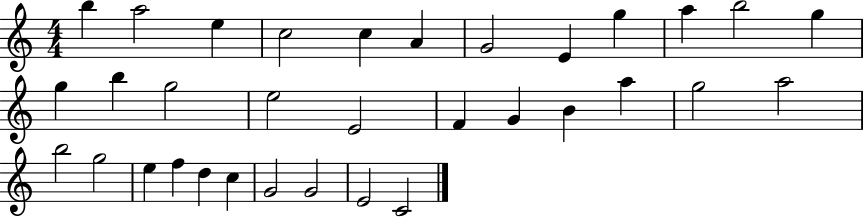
{
  \clef treble
  \numericTimeSignature
  \time 4/4
  \key c \major
  b''4 a''2 e''4 | c''2 c''4 a'4 | g'2 e'4 g''4 | a''4 b''2 g''4 | \break g''4 b''4 g''2 | e''2 e'2 | f'4 g'4 b'4 a''4 | g''2 a''2 | \break b''2 g''2 | e''4 f''4 d''4 c''4 | g'2 g'2 | e'2 c'2 | \break \bar "|."
}